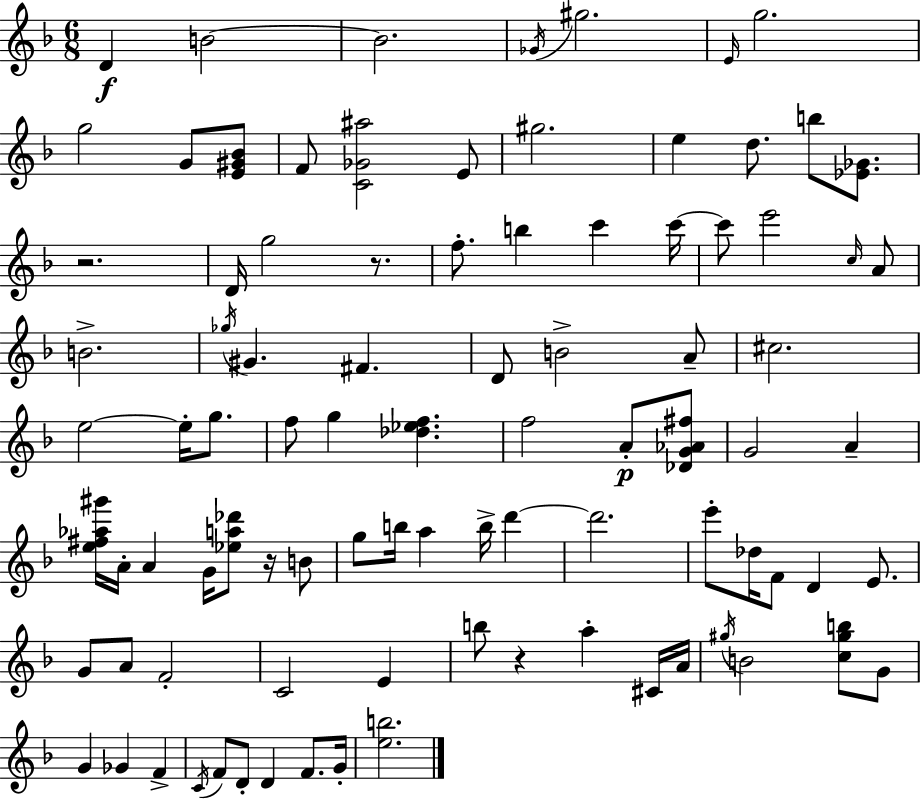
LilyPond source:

{
  \clef treble
  \numericTimeSignature
  \time 6/8
  \key f \major
  d'4\f b'2~ | b'2. | \acciaccatura { ges'16 } gis''2. | \grace { e'16 } g''2. | \break g''2 g'8 <e' gis' bes'>8 | f'8 <c' ges' ais''>2 e'8 | gis''2. | e''4 d''8. b''8 <ees' ges'>8. | \break r2. | d'16 g''2 r8. | f''8.-. b''4 c'''4 c'''16~ | c'''8 e'''2 \grace { c''16 } a'8 | \break b'2.-> | \acciaccatura { ges''16 } gis'4. fis'4. | d'8 b'2-> a'8-- | cis''2. | \break e''2~ e''16-. g''8. | f''8 g''4 <des'' ees'' f''>4. | f''2 a'8-.\p <des' g' aes' fis''>8 | g'2 a'4-- | \break <e'' fis'' aes'' gis'''>16 a'16-. a'4 g'16 <ees'' a'' des'''>8 r16 b'8 | g''8 b''16 a''4 b''16-> d'''4~ | d'''2. | e'''8-. des''16 f'8 d'4 e'8. | \break g'8 a'8 f'2-. | c'2 e'4 | b''8 r4 a''4-. cis'16 a'16 | \acciaccatura { gis''16 } b'2 <c'' gis'' b''>8 g'8 | \break g'4 ges'4 f'4-> | \acciaccatura { c'16 } f'8 d'8-. d'4 f'8. g'16-. | <e'' b''>2. | \bar "|."
}